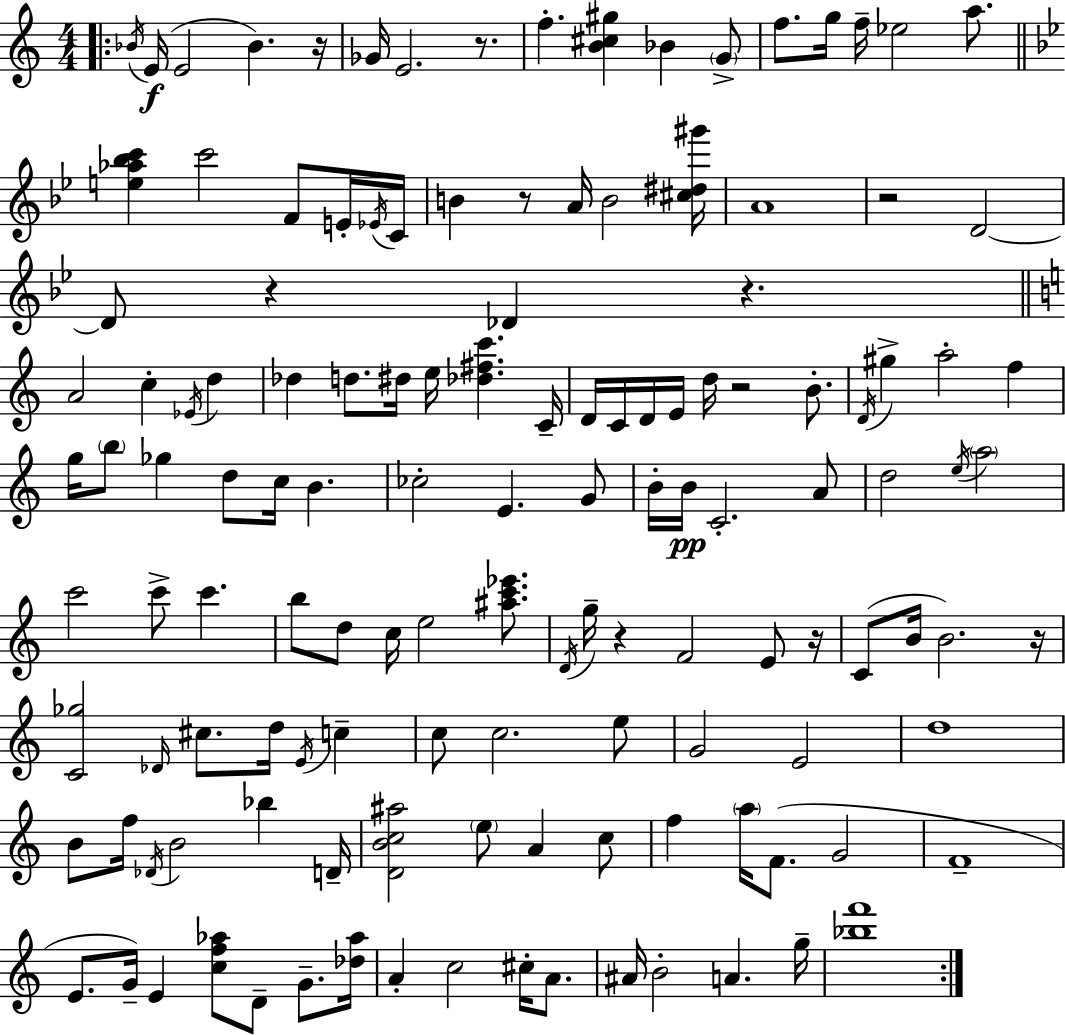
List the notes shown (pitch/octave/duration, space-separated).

{Bb4/s} E4/s E4/h Bb4/q. R/s Gb4/s E4/h. R/e. F5/q. [B4,C#5,G#5]/q Bb4/q G4/e F5/e. G5/s F5/s Eb5/h A5/e. [E5,Ab5,Bb5,C6]/q C6/h F4/e E4/s {Eb4/s} C4/s B4/q R/e A4/s B4/h [C#5,D#5,G#6]/s A4/w R/h D4/h D4/e R/q Db4/q R/q. A4/h C5/q {Eb4/s} D5/q Db5/q D5/e. D#5/s E5/s [Db5,F#5,C6]/q. C4/s D4/s C4/s D4/s E4/s D5/s R/h B4/e. {D4/s} G#5/q A5/h F5/q G5/s B5/e Gb5/q D5/e C5/s B4/q. Cb5/h E4/q. G4/e B4/s B4/s C4/h. A4/e D5/h {E5/s} A5/h C6/h C6/e C6/q. B5/e D5/e C5/s E5/h [A#5,C6,Eb6]/e. {D4/s} G5/s R/q F4/h E4/e R/s C4/e B4/s B4/h. R/s [C4,Gb5]/h {Db4/s} C#5/e. D5/s {E4/s} C5/q C5/e C5/h. E5/e G4/h E4/h D5/w B4/e F5/s {Db4/s} B4/h Bb5/q D4/s [D4,B4,C5,A#5]/h E5/e A4/q C5/e F5/q A5/s F4/e. G4/h F4/w E4/e. G4/s E4/q [C5,F5,Ab5]/e D4/e G4/e. [Db5,Ab5]/s A4/q C5/h C#5/s A4/e. A#4/s B4/h A4/q. G5/s [Bb5,F6]/w